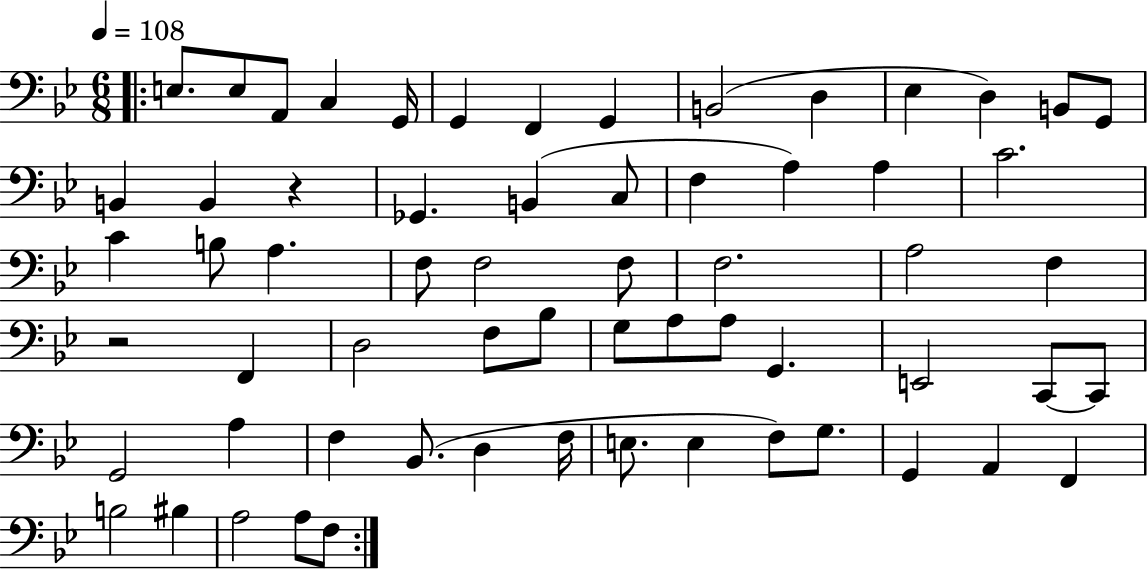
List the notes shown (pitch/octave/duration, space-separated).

E3/e. E3/e A2/e C3/q G2/s G2/q F2/q G2/q B2/h D3/q Eb3/q D3/q B2/e G2/e B2/q B2/q R/q Gb2/q. B2/q C3/e F3/q A3/q A3/q C4/h. C4/q B3/e A3/q. F3/e F3/h F3/e F3/h. A3/h F3/q R/h F2/q D3/h F3/e Bb3/e G3/e A3/e A3/e G2/q. E2/h C2/e C2/e G2/h A3/q F3/q Bb2/e. D3/q F3/s E3/e. E3/q F3/e G3/e. G2/q A2/q F2/q B3/h B#3/q A3/h A3/e F3/e